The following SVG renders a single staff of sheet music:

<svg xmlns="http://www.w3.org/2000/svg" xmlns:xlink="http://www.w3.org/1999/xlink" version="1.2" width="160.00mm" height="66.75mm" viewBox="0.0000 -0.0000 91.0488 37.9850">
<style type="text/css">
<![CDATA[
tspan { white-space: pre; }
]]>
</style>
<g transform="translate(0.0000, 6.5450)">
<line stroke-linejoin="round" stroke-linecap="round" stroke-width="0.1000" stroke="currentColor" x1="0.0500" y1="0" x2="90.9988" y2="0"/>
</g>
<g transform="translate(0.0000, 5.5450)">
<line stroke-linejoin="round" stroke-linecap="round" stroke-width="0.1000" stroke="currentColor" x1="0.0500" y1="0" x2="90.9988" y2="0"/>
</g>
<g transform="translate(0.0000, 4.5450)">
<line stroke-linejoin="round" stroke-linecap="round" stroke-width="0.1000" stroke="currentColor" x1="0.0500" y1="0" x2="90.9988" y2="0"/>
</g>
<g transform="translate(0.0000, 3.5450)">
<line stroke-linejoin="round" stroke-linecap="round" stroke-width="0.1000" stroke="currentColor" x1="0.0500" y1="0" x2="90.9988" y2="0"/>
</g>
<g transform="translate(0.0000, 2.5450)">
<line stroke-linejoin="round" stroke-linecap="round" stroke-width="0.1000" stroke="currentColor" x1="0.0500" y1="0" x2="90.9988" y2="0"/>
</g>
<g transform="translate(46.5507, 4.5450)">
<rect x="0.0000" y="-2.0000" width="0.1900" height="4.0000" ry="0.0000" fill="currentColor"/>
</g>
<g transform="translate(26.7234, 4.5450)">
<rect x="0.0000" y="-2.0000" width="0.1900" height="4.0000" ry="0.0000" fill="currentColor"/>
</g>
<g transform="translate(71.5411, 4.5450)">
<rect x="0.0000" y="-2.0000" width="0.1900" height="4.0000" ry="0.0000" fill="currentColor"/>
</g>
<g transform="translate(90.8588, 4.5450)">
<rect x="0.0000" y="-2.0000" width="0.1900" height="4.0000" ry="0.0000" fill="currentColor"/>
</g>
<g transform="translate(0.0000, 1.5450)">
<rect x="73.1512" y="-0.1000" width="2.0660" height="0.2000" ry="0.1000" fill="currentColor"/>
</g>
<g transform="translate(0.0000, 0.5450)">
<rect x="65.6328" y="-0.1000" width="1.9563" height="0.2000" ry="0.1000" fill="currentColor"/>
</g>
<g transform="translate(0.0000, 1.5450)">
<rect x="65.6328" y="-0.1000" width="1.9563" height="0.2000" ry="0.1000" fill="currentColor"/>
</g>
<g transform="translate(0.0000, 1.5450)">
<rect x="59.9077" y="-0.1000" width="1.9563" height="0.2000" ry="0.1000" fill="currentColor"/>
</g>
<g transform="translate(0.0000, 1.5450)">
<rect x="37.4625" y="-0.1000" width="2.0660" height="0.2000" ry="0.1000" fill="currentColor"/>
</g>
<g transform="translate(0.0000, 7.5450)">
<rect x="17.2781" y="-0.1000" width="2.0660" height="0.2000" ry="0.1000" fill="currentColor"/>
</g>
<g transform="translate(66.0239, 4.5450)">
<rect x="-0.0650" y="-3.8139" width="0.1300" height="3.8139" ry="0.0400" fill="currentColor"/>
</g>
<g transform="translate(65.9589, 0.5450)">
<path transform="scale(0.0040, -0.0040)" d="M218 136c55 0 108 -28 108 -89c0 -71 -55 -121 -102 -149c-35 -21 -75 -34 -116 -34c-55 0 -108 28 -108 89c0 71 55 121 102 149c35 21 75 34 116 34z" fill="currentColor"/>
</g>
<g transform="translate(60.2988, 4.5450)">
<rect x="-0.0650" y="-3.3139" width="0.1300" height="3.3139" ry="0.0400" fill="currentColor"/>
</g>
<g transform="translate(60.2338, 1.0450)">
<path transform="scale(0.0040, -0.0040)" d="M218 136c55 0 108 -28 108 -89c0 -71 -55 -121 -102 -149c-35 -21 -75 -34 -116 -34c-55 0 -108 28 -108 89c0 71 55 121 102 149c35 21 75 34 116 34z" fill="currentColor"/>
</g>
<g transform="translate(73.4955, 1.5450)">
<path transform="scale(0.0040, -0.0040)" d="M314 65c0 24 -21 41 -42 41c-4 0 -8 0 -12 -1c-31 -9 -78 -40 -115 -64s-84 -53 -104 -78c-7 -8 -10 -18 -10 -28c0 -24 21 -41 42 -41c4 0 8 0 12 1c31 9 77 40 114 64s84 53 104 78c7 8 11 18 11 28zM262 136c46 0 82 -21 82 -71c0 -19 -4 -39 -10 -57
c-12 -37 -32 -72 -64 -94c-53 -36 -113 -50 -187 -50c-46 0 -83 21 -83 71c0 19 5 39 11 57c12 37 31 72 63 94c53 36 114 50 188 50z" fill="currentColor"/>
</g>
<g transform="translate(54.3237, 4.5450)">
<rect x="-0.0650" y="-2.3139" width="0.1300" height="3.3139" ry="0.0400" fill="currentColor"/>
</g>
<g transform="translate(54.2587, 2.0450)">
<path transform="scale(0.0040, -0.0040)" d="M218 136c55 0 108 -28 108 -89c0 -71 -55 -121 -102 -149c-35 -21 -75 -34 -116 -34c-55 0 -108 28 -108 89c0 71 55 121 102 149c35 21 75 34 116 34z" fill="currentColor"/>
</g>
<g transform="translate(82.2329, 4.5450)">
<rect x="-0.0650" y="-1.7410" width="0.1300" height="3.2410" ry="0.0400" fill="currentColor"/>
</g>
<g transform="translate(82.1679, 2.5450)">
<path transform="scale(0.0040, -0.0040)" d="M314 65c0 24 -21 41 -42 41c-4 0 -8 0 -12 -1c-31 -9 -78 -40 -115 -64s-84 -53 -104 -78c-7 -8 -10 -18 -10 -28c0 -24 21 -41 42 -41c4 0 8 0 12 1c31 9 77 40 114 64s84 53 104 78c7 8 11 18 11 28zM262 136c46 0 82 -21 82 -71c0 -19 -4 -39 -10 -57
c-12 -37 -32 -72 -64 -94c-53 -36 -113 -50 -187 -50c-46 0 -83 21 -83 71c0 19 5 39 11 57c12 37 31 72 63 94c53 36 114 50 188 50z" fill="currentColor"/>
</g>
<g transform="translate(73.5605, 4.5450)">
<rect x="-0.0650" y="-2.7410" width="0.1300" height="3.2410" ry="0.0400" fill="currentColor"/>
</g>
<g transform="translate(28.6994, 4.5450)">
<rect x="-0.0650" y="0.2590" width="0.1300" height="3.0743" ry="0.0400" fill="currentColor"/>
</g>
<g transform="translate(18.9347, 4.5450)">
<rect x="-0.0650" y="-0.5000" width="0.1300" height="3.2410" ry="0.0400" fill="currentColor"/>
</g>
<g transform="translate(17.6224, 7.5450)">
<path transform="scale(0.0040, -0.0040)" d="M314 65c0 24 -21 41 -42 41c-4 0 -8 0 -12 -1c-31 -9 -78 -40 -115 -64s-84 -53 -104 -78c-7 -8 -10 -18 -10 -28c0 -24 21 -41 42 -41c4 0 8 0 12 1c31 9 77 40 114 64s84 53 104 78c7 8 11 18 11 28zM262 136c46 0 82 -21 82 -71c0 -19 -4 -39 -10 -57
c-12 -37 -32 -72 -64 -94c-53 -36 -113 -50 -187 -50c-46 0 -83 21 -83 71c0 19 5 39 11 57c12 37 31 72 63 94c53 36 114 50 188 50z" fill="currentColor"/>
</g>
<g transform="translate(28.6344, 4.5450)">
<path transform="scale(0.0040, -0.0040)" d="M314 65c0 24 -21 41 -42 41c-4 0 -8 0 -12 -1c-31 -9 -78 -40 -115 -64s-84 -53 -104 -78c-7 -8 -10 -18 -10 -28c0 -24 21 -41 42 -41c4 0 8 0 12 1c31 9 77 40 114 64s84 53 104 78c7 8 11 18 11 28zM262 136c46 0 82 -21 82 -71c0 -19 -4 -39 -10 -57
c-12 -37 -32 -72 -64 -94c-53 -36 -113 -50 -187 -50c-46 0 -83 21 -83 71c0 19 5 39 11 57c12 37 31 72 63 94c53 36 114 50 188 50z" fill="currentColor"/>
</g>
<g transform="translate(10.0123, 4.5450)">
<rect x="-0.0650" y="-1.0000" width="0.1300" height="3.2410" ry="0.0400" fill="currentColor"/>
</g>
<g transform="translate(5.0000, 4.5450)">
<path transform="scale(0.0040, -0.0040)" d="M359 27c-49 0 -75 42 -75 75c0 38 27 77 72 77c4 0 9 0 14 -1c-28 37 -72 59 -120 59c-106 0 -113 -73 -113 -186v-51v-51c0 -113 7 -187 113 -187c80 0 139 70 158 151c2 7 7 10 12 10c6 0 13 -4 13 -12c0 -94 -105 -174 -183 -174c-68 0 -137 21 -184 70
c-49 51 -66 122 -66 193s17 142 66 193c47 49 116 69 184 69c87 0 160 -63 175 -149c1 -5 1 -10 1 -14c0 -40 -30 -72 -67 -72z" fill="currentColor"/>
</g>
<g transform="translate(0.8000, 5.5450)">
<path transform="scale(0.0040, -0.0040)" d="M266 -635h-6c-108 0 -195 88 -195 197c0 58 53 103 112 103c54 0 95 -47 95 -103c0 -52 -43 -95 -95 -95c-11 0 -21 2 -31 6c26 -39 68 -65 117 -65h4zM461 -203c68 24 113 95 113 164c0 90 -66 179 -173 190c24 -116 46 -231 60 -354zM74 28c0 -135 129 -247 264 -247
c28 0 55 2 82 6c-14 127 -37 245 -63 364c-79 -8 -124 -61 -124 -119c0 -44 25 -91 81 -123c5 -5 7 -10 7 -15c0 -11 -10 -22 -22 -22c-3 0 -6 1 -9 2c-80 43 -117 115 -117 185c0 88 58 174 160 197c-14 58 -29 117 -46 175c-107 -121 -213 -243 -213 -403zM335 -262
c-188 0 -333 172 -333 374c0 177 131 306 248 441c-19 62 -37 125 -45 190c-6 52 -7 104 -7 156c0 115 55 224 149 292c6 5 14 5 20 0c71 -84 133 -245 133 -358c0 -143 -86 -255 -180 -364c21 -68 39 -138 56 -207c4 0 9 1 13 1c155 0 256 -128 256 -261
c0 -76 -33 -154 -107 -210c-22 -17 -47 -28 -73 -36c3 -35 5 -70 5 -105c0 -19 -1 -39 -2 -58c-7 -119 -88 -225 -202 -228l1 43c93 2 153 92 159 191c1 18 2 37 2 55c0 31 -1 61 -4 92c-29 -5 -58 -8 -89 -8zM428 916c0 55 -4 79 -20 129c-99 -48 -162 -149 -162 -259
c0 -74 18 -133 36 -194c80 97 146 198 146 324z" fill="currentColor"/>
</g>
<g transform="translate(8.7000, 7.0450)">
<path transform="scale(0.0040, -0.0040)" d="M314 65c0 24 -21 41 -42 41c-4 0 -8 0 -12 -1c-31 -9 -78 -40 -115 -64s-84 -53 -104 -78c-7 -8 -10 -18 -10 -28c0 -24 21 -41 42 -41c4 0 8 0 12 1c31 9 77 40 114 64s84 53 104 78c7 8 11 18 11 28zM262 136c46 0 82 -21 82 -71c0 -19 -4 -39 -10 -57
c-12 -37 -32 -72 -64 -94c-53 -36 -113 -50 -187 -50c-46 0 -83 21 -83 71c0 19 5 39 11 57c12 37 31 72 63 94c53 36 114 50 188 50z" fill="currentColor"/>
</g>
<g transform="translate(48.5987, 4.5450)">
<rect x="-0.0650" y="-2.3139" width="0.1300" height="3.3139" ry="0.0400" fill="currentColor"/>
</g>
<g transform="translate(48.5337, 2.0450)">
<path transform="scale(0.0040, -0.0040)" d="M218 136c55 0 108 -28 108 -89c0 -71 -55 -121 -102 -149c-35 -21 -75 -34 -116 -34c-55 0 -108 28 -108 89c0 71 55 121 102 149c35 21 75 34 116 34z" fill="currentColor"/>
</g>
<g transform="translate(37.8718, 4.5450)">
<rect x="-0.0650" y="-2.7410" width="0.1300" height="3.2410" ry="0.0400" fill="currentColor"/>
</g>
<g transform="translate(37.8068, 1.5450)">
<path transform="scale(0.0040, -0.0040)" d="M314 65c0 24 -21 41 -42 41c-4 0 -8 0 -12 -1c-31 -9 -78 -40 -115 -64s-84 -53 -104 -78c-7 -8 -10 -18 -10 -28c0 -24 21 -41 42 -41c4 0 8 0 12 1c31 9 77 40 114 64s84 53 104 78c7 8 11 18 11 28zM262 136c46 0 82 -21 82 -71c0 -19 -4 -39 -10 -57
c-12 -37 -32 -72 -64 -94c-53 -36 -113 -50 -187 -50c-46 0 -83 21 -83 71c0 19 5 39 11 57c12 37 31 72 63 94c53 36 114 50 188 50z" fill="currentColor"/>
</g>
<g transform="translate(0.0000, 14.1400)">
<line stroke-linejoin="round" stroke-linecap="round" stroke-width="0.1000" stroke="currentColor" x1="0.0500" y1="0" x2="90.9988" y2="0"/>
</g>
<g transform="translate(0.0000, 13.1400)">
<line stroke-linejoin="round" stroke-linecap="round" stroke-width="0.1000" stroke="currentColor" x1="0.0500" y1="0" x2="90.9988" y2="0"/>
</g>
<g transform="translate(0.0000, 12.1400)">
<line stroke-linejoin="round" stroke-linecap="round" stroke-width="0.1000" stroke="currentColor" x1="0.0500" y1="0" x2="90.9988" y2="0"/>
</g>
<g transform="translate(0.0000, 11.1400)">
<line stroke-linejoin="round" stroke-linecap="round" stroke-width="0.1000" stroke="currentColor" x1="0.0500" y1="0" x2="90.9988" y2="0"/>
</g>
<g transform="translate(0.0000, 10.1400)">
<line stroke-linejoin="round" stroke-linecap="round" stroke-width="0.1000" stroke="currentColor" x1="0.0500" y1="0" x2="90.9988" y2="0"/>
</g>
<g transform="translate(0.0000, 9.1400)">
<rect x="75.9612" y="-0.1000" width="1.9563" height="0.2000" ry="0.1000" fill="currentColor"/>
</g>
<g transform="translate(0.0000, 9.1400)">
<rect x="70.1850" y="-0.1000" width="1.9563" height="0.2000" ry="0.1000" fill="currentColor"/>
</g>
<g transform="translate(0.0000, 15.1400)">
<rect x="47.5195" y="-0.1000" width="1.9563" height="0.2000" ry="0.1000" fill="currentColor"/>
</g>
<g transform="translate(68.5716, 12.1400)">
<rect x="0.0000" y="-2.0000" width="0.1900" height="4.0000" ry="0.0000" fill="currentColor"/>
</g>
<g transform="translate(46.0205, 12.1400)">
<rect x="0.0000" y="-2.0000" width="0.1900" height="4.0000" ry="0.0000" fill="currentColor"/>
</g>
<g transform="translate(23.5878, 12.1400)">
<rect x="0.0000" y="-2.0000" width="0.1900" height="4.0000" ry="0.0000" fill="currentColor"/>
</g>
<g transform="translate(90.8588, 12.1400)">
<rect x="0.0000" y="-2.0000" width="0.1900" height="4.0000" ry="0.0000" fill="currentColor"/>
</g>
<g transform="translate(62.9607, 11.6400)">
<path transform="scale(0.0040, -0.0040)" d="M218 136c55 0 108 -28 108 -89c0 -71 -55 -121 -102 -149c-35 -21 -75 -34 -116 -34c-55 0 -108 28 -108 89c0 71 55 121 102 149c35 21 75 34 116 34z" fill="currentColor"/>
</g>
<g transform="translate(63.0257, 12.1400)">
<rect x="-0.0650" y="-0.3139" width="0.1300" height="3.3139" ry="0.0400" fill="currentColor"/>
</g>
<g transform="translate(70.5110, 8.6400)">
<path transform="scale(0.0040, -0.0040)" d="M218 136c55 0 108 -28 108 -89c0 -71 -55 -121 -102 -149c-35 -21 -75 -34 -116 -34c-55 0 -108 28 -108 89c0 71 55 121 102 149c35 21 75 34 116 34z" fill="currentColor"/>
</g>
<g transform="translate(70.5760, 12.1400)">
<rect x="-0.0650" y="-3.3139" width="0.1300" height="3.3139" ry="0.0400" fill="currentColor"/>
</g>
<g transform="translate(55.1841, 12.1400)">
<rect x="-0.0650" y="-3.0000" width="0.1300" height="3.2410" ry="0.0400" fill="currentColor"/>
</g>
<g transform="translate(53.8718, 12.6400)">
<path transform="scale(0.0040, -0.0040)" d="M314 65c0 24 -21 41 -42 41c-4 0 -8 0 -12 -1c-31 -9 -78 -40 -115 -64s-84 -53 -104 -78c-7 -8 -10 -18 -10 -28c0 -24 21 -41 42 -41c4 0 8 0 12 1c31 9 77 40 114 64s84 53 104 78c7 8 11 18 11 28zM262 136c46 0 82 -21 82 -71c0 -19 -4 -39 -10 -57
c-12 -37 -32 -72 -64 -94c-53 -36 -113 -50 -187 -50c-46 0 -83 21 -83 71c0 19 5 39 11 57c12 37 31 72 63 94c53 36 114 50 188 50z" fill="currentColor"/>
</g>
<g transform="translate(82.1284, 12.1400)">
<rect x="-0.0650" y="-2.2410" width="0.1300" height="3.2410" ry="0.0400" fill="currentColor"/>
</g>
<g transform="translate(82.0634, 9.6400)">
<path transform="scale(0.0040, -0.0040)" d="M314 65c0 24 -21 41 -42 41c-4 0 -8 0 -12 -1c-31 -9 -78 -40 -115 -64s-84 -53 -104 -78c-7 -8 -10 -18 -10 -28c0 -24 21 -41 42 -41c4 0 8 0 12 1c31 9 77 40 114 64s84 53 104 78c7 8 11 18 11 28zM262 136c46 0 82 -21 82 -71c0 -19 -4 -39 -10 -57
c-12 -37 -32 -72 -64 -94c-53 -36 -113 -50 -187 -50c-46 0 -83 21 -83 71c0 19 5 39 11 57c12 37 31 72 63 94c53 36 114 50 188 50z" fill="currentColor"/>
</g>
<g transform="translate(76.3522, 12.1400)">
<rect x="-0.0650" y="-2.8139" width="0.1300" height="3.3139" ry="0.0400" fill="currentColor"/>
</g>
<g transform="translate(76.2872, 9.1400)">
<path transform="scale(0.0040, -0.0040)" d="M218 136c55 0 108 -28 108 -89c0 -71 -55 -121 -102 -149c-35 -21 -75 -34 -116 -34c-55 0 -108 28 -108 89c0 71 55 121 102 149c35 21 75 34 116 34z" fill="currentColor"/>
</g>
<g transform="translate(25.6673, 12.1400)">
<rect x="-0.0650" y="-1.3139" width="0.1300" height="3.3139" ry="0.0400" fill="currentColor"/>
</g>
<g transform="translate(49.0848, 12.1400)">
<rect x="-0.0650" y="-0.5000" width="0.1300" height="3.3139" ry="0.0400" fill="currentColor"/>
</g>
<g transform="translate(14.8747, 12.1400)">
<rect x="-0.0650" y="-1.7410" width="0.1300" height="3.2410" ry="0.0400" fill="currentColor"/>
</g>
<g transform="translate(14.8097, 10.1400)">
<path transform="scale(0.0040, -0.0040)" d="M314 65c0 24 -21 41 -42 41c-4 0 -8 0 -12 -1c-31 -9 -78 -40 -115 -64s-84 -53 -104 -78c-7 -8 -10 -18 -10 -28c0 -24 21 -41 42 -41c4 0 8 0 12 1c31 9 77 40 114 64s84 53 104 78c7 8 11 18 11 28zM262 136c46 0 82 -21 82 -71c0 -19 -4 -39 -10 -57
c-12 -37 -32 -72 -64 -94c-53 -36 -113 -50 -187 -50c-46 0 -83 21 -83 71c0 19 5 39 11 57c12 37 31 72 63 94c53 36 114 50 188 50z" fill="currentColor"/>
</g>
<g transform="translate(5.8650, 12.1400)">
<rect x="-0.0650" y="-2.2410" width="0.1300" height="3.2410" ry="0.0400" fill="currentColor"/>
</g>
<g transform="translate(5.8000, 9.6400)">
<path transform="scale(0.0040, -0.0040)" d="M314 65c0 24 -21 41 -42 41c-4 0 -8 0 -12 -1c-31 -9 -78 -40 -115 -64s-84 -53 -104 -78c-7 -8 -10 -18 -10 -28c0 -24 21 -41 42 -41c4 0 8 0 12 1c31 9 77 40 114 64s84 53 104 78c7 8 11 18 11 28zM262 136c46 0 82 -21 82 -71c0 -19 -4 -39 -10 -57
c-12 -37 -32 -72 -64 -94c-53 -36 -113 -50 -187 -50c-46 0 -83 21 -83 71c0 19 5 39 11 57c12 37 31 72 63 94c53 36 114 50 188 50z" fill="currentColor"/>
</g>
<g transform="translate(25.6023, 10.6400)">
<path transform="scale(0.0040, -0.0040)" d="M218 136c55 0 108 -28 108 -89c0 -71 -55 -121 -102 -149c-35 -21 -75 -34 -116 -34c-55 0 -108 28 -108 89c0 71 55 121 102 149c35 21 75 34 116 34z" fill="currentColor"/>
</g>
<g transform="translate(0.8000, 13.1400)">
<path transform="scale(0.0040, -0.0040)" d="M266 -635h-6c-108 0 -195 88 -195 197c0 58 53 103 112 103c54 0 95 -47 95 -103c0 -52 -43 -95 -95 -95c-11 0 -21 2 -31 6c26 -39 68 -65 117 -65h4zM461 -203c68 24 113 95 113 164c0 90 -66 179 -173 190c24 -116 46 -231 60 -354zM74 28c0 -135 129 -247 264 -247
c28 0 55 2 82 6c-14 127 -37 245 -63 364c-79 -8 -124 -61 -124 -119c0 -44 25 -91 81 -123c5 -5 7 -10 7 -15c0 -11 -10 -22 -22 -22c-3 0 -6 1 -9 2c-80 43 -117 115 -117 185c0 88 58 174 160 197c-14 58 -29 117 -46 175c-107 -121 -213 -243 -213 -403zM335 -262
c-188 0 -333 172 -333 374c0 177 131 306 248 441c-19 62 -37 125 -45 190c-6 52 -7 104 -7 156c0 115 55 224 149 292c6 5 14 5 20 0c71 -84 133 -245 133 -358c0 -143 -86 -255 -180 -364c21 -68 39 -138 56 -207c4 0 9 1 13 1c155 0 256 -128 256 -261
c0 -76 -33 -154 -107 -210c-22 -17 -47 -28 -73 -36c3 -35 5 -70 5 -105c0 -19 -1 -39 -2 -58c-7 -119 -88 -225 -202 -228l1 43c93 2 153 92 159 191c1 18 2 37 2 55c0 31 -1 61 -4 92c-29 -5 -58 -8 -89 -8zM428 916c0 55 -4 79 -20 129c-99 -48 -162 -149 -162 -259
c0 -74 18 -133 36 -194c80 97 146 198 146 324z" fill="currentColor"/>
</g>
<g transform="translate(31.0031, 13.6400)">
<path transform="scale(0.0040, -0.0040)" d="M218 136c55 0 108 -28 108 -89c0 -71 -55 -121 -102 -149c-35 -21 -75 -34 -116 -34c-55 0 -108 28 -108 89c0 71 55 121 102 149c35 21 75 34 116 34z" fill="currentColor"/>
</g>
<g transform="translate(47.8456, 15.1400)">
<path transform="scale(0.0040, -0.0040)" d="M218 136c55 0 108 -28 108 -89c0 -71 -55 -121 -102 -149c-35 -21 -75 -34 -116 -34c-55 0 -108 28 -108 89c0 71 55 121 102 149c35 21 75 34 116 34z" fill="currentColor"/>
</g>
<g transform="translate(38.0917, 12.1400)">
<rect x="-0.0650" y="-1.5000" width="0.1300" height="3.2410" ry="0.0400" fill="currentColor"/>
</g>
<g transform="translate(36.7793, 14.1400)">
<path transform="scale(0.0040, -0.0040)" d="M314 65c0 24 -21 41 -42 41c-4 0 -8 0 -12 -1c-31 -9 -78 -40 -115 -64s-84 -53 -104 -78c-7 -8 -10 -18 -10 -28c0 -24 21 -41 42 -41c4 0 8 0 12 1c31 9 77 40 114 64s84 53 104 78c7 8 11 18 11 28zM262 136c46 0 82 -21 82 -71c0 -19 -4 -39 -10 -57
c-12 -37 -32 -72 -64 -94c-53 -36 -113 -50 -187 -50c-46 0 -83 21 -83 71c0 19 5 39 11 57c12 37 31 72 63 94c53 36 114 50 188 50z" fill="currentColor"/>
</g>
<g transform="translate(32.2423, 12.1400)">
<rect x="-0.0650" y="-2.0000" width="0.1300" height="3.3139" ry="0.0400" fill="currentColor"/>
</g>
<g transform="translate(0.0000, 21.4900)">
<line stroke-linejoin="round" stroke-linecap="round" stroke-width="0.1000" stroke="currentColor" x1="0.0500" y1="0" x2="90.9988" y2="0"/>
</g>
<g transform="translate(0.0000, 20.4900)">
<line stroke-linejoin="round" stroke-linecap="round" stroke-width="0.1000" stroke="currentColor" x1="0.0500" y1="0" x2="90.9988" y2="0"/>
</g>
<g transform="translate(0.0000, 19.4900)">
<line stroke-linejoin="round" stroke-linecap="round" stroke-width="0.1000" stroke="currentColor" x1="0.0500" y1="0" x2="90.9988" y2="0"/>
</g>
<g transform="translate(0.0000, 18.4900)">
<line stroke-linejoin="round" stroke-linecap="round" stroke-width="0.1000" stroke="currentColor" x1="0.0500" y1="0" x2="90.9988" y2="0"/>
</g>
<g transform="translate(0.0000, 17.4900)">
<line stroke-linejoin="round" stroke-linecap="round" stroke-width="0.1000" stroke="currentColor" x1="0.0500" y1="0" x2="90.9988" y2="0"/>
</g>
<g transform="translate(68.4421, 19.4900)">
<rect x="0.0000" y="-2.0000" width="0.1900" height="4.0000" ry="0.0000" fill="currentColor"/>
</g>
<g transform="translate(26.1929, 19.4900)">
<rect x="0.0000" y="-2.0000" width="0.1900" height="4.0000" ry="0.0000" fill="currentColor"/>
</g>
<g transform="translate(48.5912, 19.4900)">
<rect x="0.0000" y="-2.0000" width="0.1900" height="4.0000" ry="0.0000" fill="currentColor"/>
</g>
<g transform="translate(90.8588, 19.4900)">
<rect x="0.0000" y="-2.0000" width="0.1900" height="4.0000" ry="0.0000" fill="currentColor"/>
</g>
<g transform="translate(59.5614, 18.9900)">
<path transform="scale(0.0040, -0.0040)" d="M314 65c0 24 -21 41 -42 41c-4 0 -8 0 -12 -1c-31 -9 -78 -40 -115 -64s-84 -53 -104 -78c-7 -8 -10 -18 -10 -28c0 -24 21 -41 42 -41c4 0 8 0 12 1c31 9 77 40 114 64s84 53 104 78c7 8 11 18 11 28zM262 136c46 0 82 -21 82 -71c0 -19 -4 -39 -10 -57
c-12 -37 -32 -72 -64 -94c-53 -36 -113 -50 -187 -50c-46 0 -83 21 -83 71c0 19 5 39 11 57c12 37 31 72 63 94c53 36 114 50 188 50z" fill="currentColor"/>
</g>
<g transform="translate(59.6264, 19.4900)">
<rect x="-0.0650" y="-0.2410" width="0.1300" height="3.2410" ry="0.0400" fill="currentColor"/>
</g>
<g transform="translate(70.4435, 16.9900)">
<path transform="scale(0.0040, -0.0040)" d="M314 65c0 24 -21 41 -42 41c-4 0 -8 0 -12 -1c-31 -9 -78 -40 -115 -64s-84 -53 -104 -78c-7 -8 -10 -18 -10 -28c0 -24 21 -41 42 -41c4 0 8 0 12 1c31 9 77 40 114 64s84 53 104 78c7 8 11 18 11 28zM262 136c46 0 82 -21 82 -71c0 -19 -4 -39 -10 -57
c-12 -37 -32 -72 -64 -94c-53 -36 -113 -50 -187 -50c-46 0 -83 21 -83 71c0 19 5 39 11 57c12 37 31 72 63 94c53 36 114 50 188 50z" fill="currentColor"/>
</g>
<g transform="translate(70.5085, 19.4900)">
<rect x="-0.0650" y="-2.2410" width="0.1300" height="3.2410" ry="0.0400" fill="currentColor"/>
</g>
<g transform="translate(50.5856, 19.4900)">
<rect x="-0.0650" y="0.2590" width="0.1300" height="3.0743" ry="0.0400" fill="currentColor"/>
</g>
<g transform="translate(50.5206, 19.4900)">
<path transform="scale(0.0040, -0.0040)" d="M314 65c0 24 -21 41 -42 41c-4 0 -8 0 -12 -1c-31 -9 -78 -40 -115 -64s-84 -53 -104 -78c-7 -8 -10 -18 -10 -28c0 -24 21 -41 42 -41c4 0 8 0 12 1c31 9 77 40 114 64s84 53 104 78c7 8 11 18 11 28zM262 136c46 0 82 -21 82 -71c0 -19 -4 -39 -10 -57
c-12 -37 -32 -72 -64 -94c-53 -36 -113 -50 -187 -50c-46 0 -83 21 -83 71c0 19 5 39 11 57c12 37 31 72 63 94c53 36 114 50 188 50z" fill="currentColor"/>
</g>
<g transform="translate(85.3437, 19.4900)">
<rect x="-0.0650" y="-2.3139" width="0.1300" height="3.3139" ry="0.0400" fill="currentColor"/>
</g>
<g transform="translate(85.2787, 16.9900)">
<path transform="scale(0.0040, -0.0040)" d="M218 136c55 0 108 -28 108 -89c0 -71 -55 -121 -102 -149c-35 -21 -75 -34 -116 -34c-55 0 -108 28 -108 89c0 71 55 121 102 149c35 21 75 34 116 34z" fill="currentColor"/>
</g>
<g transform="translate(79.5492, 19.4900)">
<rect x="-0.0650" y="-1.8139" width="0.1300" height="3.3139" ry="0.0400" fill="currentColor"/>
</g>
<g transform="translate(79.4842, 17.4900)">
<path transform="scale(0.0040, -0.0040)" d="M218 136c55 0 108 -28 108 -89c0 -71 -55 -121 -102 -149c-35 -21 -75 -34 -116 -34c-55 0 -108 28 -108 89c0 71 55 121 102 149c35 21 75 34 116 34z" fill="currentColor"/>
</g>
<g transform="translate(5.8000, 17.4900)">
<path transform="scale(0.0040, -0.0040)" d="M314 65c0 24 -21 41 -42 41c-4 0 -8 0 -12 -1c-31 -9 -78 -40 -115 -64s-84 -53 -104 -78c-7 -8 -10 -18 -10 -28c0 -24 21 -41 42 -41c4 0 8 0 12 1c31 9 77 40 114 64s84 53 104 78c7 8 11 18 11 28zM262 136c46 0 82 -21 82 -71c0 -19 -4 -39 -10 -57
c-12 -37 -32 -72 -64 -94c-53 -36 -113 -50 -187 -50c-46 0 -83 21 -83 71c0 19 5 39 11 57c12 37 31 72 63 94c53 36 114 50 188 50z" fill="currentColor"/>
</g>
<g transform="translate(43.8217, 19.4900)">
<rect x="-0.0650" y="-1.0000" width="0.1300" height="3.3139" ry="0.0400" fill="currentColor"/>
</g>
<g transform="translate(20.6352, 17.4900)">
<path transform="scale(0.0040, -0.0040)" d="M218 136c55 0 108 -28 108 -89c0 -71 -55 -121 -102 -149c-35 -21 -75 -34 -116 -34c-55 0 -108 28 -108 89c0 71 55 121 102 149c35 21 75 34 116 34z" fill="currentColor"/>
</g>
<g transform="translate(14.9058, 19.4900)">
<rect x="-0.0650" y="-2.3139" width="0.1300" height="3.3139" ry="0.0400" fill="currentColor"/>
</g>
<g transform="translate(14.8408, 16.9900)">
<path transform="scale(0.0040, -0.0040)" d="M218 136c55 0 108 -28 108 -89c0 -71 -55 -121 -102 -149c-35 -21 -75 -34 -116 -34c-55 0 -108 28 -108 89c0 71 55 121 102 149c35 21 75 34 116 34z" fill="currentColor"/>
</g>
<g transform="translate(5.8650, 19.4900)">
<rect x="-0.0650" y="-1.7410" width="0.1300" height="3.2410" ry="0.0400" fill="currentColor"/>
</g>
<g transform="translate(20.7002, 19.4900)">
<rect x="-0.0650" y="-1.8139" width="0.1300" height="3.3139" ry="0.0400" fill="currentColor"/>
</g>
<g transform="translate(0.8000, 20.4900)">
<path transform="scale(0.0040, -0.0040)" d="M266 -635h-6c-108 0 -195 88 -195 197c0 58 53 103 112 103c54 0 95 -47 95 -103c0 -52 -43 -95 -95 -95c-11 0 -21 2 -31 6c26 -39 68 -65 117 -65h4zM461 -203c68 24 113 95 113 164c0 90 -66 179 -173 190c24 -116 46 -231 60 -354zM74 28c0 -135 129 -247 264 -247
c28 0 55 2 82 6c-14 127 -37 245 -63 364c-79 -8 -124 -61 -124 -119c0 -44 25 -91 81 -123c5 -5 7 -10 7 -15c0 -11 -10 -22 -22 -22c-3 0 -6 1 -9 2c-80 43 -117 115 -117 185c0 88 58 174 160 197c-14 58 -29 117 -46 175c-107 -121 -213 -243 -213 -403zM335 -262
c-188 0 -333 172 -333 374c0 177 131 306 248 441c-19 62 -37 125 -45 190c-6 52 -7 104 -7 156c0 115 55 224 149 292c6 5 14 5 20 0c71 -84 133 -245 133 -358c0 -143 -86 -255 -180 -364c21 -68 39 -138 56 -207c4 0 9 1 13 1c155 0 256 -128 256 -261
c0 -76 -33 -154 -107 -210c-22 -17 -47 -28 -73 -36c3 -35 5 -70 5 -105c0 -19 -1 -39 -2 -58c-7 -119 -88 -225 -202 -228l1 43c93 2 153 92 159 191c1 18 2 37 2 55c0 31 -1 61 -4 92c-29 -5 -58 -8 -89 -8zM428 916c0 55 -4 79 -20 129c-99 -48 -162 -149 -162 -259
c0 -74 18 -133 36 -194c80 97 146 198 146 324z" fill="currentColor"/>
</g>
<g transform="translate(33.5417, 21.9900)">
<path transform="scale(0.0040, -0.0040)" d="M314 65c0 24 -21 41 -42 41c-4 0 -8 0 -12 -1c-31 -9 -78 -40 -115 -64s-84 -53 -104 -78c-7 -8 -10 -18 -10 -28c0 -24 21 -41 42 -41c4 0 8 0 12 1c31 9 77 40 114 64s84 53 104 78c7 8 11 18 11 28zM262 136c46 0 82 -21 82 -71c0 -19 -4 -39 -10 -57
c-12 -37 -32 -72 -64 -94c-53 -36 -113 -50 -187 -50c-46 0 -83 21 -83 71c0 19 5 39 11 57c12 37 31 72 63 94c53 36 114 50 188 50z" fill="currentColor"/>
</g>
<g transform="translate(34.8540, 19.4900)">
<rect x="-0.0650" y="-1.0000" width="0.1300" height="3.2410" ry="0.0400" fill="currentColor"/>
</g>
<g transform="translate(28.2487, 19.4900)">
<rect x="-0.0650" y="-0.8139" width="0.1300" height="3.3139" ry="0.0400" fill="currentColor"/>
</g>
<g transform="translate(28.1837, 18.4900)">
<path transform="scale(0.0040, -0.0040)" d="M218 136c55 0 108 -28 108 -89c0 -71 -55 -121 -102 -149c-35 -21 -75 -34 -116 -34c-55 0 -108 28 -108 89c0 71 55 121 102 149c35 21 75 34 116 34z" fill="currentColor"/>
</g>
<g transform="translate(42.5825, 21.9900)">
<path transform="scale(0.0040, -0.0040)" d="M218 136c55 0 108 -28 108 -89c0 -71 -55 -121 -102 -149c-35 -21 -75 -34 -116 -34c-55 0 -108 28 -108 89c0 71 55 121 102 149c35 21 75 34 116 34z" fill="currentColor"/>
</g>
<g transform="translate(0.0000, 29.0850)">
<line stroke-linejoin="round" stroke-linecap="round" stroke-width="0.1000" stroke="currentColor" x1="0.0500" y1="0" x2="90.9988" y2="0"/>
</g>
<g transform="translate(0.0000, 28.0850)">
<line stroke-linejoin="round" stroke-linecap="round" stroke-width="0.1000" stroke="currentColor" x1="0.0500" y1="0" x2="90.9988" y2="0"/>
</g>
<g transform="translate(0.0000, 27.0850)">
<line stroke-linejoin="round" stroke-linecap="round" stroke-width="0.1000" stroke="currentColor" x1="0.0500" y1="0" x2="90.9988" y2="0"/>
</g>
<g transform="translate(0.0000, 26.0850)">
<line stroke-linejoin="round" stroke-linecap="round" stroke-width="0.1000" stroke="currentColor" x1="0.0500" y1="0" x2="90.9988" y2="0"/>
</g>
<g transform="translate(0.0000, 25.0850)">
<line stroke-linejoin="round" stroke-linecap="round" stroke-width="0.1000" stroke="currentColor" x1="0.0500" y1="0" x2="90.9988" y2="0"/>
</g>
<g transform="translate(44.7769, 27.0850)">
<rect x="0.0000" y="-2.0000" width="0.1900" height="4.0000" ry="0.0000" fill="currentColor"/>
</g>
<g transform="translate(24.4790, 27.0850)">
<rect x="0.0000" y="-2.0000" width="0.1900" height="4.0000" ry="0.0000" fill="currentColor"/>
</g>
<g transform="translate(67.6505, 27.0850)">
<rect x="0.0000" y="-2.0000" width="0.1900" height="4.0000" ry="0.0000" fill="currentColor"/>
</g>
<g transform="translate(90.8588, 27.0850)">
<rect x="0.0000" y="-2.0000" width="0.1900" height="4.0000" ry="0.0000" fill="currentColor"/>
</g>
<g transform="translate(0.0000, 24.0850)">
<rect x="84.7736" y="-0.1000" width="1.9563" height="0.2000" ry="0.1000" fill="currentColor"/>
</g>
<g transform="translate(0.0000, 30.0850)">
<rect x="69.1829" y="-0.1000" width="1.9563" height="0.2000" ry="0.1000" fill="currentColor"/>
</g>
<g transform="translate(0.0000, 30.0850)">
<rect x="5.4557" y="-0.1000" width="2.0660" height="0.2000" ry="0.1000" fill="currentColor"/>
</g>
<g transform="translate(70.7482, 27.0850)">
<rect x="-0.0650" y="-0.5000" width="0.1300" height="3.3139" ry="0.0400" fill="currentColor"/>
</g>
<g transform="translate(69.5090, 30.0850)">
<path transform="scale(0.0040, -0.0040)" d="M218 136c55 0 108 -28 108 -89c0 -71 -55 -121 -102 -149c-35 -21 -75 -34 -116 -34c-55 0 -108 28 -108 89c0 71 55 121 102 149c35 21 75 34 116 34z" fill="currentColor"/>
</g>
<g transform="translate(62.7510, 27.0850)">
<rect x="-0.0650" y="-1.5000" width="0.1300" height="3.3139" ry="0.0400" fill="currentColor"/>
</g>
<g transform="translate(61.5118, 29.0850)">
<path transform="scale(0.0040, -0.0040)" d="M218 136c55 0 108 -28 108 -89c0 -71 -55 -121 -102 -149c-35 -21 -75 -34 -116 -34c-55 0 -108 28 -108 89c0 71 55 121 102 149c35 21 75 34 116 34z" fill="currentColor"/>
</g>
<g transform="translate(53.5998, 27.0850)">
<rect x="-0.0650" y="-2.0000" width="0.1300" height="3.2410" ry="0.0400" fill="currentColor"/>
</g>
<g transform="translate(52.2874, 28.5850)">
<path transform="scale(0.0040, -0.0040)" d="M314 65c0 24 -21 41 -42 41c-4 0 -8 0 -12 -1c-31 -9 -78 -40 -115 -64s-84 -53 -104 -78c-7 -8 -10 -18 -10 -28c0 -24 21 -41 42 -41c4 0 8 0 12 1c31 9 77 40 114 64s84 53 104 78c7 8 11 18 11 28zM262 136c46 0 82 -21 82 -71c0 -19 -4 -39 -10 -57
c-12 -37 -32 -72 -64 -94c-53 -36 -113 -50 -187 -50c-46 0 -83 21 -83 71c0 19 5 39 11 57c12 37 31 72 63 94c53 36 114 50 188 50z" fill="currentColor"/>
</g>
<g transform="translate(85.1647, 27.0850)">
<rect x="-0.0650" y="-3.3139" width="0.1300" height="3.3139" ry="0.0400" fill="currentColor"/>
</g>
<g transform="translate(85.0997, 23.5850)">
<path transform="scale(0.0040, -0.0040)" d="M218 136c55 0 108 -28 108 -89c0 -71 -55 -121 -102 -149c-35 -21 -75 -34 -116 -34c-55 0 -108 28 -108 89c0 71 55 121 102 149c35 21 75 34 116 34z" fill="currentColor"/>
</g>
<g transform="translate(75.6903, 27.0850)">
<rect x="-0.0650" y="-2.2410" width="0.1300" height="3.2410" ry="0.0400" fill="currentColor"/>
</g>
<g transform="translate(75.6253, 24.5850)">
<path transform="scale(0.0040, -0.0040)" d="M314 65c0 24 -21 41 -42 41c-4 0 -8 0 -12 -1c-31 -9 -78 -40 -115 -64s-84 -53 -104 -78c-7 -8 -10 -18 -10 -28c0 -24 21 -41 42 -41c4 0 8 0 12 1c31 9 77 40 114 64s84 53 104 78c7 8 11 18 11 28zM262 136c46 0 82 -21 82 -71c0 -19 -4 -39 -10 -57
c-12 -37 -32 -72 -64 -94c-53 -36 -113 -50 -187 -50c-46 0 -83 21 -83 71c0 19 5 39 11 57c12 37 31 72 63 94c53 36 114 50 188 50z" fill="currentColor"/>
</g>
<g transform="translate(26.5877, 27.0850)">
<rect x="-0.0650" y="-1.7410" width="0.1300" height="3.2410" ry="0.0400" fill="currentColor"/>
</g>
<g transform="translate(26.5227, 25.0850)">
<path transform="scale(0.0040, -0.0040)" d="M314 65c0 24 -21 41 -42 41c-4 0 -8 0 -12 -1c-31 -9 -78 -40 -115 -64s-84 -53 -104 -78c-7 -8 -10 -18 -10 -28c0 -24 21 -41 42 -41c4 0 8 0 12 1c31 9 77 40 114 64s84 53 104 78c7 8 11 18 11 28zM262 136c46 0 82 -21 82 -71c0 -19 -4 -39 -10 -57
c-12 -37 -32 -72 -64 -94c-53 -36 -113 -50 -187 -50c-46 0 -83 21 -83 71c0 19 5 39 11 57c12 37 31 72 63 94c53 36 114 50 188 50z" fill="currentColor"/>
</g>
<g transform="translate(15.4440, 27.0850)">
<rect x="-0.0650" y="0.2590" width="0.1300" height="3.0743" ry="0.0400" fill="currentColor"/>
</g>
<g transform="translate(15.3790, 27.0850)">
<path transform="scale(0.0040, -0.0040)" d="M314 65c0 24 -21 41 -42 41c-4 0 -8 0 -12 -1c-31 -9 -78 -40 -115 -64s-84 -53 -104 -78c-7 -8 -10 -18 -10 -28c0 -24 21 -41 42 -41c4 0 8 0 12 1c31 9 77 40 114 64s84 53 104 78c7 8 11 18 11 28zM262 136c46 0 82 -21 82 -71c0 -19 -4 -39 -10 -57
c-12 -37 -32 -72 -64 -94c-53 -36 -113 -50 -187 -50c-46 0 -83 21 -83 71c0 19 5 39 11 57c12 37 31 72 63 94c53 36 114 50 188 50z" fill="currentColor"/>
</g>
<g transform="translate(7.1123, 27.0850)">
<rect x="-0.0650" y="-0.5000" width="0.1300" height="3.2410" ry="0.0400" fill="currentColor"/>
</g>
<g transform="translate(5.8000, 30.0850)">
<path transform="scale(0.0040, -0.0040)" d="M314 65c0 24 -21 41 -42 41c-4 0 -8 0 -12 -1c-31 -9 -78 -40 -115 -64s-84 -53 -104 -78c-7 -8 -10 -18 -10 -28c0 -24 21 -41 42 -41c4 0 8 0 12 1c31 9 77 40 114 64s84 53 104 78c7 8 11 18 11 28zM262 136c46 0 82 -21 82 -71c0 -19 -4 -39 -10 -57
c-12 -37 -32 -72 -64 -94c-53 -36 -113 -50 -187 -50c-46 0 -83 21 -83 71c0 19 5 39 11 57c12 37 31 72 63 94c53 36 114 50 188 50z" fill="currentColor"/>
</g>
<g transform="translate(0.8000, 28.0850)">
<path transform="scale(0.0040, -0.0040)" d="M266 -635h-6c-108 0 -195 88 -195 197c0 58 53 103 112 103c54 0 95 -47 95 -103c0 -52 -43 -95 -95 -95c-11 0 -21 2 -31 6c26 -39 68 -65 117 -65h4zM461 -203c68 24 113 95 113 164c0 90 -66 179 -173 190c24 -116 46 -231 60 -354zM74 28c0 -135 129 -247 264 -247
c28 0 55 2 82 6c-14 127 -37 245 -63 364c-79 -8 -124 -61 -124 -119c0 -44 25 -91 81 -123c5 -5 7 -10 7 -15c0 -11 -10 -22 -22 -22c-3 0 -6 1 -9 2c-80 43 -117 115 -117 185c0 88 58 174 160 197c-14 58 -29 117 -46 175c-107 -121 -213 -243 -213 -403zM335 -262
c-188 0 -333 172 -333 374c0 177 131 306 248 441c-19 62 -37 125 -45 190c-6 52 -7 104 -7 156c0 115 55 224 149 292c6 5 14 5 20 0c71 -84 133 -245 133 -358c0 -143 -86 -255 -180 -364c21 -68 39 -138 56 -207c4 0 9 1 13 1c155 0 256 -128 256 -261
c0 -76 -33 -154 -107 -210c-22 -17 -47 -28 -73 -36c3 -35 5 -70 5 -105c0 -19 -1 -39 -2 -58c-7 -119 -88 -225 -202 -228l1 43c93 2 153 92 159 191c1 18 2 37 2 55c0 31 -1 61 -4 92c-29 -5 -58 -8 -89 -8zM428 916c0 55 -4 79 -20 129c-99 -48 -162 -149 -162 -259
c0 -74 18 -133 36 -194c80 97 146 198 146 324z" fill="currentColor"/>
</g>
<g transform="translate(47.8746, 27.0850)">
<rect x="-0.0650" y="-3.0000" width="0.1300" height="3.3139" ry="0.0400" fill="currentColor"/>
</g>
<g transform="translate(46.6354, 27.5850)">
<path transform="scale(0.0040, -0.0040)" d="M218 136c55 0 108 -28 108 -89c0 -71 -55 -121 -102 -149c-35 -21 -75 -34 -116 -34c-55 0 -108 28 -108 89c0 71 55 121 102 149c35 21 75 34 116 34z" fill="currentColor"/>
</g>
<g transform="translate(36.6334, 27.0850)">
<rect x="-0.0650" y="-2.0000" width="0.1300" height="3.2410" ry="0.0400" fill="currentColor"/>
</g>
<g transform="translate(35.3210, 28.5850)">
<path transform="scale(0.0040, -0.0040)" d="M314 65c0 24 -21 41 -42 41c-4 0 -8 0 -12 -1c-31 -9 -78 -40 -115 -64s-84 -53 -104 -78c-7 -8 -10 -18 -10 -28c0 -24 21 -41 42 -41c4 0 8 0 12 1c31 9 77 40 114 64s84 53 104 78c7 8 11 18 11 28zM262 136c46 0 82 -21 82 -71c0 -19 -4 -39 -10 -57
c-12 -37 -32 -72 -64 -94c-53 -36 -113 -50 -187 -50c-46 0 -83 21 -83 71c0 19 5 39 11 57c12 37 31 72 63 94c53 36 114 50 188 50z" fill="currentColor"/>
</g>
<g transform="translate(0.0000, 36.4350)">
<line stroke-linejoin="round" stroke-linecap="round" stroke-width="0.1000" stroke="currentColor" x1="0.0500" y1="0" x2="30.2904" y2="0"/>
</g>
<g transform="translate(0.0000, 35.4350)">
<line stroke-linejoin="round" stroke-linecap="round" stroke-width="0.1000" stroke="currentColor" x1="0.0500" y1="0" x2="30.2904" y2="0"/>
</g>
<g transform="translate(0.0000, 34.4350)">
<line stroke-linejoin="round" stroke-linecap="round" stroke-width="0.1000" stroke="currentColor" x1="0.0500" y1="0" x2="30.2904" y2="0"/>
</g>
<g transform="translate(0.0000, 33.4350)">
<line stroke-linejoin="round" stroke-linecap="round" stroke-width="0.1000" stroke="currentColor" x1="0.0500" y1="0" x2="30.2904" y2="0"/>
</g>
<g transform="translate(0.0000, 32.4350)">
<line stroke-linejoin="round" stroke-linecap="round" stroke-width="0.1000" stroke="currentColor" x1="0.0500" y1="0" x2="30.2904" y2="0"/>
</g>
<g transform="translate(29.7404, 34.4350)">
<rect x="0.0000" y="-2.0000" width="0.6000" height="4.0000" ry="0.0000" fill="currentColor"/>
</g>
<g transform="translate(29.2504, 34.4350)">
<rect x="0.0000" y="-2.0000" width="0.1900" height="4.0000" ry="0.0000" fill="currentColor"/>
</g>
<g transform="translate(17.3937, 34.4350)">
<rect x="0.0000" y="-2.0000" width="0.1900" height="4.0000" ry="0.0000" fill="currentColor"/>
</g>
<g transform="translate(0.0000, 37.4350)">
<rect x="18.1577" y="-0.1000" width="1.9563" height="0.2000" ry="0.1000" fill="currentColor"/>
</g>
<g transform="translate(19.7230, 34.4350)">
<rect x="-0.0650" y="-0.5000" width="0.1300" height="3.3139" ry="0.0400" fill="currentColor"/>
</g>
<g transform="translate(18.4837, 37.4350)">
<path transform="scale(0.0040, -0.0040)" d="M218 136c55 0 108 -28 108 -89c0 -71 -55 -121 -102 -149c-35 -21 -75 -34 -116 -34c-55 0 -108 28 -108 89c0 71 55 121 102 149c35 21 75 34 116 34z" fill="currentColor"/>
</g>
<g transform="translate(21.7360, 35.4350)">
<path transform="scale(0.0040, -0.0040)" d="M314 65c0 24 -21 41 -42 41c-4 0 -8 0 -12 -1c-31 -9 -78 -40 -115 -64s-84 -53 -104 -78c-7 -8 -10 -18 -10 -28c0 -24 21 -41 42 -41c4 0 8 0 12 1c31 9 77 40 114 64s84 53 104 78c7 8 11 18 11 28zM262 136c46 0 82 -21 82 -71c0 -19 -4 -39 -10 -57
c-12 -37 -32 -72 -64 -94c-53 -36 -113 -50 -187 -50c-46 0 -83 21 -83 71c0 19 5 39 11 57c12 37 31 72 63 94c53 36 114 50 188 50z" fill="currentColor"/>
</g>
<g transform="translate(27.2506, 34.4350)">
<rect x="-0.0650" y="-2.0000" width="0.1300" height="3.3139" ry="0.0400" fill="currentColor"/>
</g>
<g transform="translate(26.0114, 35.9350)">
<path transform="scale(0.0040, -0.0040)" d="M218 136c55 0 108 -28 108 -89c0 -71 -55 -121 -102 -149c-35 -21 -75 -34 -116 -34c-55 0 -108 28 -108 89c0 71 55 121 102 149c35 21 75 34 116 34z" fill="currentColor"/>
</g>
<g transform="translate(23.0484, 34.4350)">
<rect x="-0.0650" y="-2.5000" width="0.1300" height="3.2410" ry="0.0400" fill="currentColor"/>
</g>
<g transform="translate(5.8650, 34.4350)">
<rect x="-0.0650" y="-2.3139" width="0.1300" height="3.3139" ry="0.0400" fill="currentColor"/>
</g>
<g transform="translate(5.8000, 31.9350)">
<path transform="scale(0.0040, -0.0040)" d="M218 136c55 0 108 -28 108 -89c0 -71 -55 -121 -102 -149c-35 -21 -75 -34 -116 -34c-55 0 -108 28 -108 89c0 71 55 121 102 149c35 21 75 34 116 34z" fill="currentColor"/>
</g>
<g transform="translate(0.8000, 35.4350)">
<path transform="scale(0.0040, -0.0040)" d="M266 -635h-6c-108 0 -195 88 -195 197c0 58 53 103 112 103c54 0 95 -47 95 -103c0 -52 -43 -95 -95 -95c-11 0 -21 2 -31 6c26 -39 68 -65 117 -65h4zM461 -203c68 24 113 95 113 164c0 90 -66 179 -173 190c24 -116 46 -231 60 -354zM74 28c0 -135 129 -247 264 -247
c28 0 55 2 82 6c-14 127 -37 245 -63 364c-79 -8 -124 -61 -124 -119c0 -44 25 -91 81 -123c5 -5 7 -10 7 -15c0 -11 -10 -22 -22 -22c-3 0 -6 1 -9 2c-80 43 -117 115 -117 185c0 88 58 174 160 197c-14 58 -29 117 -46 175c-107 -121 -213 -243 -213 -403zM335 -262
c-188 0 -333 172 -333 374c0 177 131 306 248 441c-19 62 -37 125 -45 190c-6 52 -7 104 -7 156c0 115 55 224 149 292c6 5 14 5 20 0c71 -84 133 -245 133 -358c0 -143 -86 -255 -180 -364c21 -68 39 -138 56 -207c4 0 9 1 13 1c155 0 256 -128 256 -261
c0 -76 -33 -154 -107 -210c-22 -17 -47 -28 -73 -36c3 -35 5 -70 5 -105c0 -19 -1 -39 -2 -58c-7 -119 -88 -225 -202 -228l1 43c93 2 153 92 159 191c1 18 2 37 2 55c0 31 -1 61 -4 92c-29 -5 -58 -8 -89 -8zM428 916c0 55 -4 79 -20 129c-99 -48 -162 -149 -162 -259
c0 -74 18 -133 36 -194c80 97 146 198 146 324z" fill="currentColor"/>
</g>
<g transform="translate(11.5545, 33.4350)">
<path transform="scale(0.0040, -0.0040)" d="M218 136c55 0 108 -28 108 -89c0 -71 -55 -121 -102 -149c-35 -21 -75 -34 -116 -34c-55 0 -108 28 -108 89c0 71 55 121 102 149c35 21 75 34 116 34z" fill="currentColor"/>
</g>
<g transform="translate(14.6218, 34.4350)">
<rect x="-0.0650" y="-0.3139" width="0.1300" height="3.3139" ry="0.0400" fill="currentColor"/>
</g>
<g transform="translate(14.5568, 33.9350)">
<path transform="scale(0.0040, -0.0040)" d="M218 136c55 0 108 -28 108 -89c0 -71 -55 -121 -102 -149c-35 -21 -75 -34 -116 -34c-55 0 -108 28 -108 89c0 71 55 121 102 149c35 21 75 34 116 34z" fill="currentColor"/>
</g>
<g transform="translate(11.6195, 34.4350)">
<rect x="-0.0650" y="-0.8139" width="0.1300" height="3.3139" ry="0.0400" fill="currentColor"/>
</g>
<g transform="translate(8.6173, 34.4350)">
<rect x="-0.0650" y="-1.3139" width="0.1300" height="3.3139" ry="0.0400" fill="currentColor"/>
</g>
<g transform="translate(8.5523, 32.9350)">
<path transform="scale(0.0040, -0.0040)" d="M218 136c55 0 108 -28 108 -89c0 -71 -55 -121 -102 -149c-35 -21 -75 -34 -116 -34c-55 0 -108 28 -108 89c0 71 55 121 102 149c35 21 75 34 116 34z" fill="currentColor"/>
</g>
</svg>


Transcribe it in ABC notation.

X:1
T:
M:C
L:1/8
K:C
D4 C4 | B4 a4 | g2 g2 b2 c'2 | a4 f4 |
g4 f4 | e2 F2 E4 | C2 A4 c2 | b2 a2 g4 |
f4 g2 f2 | d2 D4 D2 | B4 c4 | g4 f2 g2 |
C4 B4 | f4 F4 | A2 F4 E2 | C2 g4 b2 |
g2 e2 d2 c2 | C2 G4 F2 |]